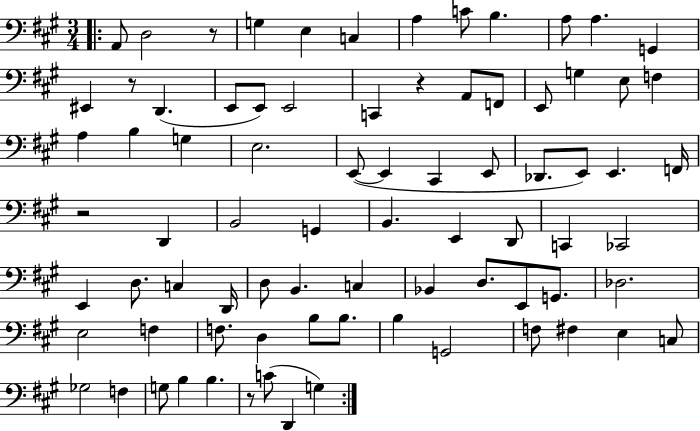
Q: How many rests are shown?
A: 5